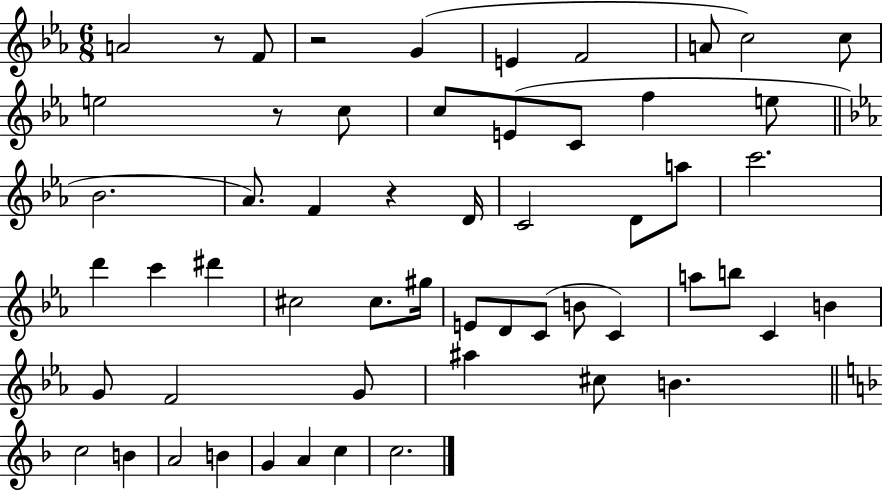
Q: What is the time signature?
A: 6/8